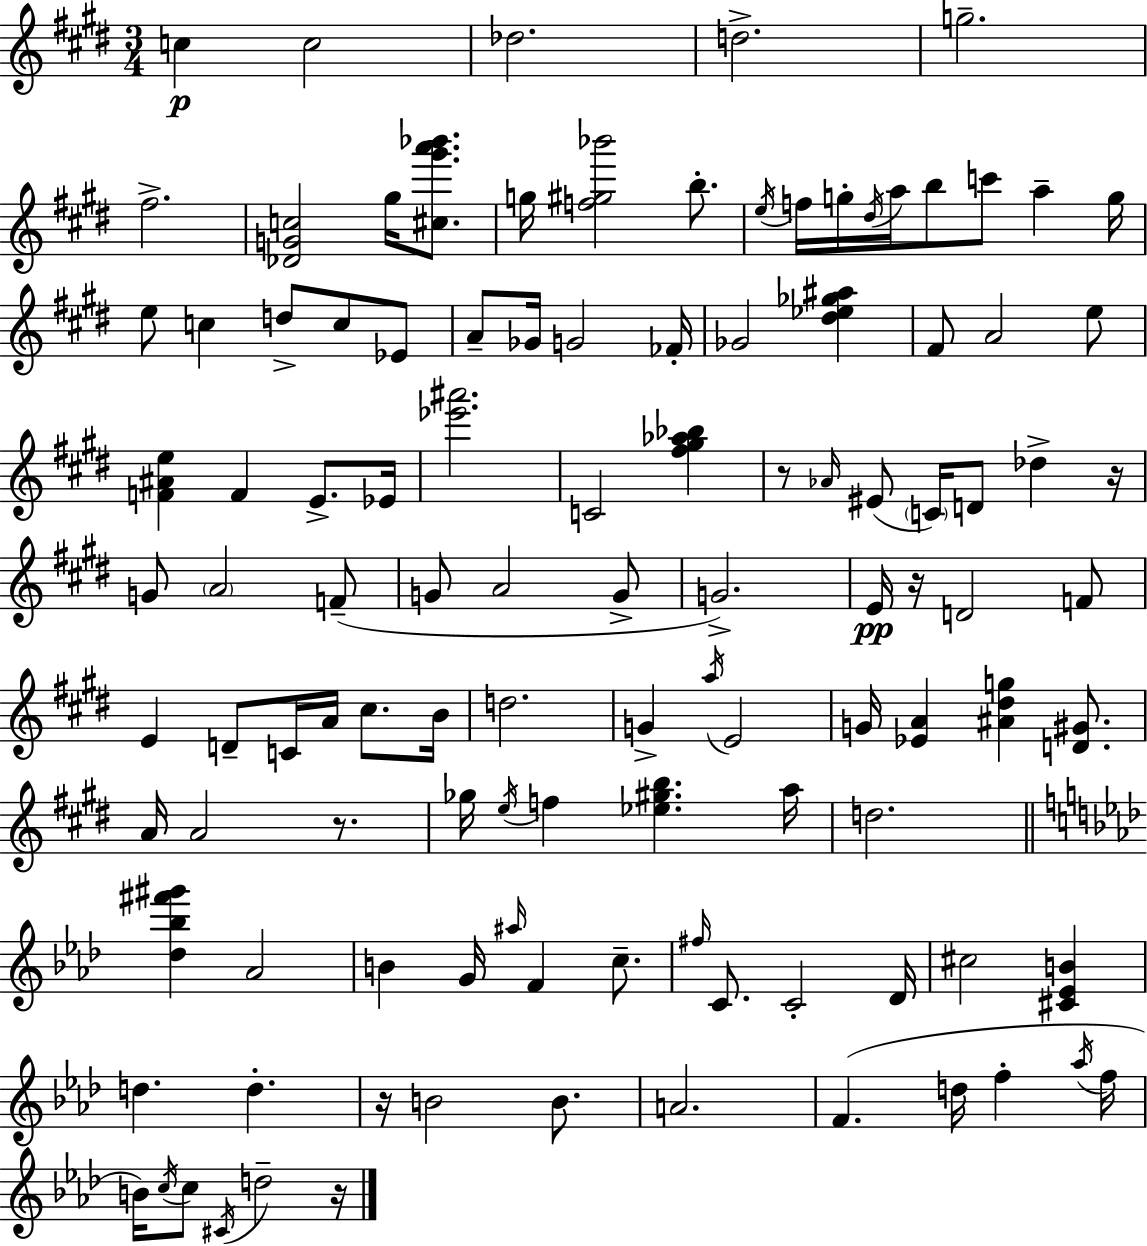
{
  \clef treble
  \numericTimeSignature
  \time 3/4
  \key e \major
  c''4\p c''2 | des''2. | d''2.-> | g''2.-- | \break fis''2.-> | <des' g' c''>2 gis''16 <cis'' gis''' a''' bes'''>8. | g''16 <f'' gis'' bes'''>2 b''8.-. | \acciaccatura { e''16 } f''16 g''16-. \acciaccatura { dis''16 } a''16 b''8 c'''8 a''4-- g''16 | \break e''8 c''4 d''8-> c''8 ees'8 | a'8-- ges'16 g'2 fes'16-. | ges'2 <dis'' ees'' ges'' ais''>4 | fis'8 a'2 e''8 | \break <f' ais' e''>4 f'4 e'8.-> ees'16 | <ees''' ais'''>2. | c'2 <fis'' gis'' aes'' bes''>4 | r8 \grace { aes'16 }( eis'8 \parenthesize c'16) d'8 des''4-> r16 | \break g'8 \parenthesize a'2 f'8--( | g'8 a'2 g'8-> | g'2.->) | e'16\pp r16 d'2 f'8 | \break e'4 d'8-- c'16 a'16 cis''8. b'16 | d''2. | g'4-> \acciaccatura { a''16 } e'2 | g'16 <ees' a'>4 <ais' dis'' g''>4 <d' gis'>8. | \break a'16 a'2 r8. | ges''16 \acciaccatura { e''16 } f''4 <ees'' gis'' b''>4. a''16 | d''2. | \bar "||" \break \key f \minor <des'' bes'' fis''' gis'''>4 aes'2 | b'4 g'16 \grace { ais''16 } f'4 c''8.-- | \grace { fis''16 } c'8. c'2-. des'16 | cis''2 <cis' ees' b'>4 | \break d''4. d''4.-. | r16 b'2 b'8. | a'2. | f'4.( d''16 f''4-. \acciaccatura { aes''16 } f''16 | \break b'16) \acciaccatura { c''16 } c''8 \acciaccatura { cis'16 } d''2-- r16 | \bar "|."
}